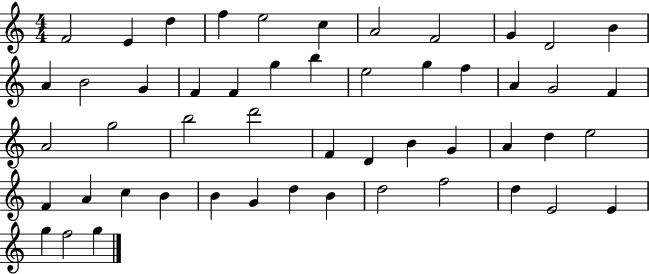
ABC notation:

X:1
T:
M:4/4
L:1/8
K:C
F4 E2 d2 | f2 e4 c2 | A4 F4 | G2 D4 B2 |
A2 B4 G2 | F2 F2 g2 b2 | e4 g2 f2 | A2 G4 F2 |
A4 g4 | b4 d'4 | F2 D2 B2 G2 | A2 d2 e4 |
F2 A2 c2 B2 | B2 G2 d2 B2 | d4 f4 | d2 E4 E2 |
g2 f4 g2 |]